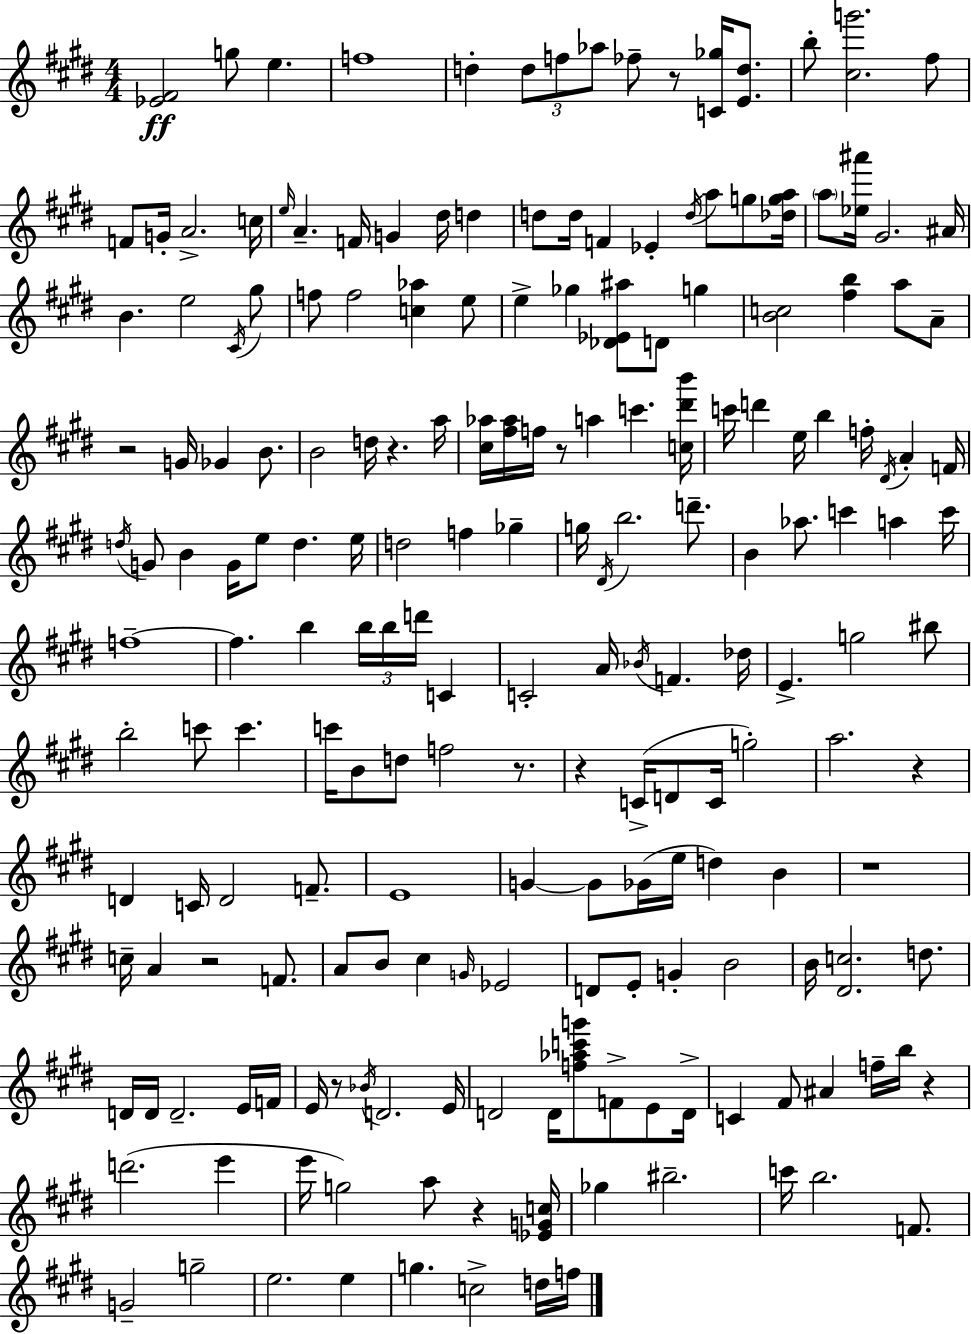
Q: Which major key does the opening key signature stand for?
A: E major